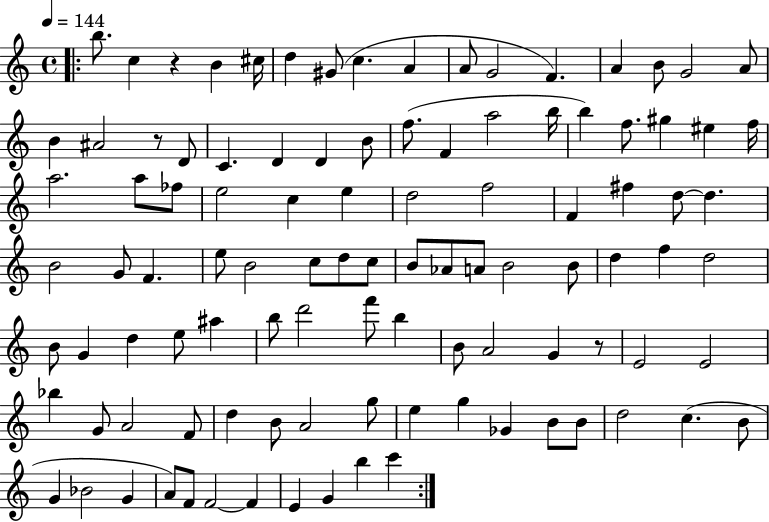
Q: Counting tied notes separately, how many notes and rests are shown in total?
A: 103